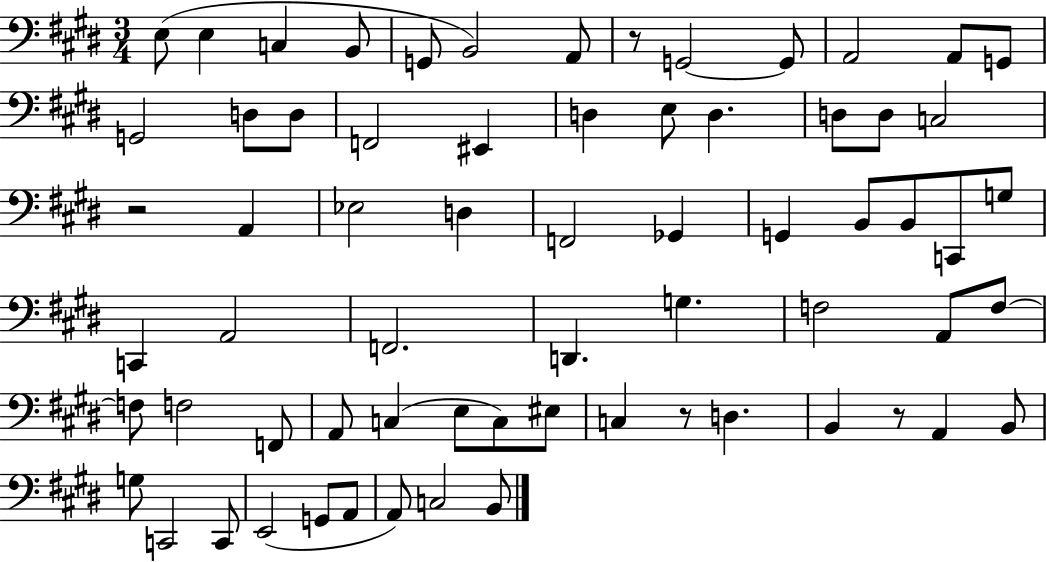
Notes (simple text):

E3/e E3/q C3/q B2/e G2/e B2/h A2/e R/e G2/h G2/e A2/h A2/e G2/e G2/h D3/e D3/e F2/h E#2/q D3/q E3/e D3/q. D3/e D3/e C3/h R/h A2/q Eb3/h D3/q F2/h Gb2/q G2/q B2/e B2/e C2/e G3/e C2/q A2/h F2/h. D2/q. G3/q. F3/h A2/e F3/e F3/e F3/h F2/e A2/e C3/q E3/e C3/e E#3/e C3/q R/e D3/q. B2/q R/e A2/q B2/e G3/e C2/h C2/e E2/h G2/e A2/e A2/e C3/h B2/e